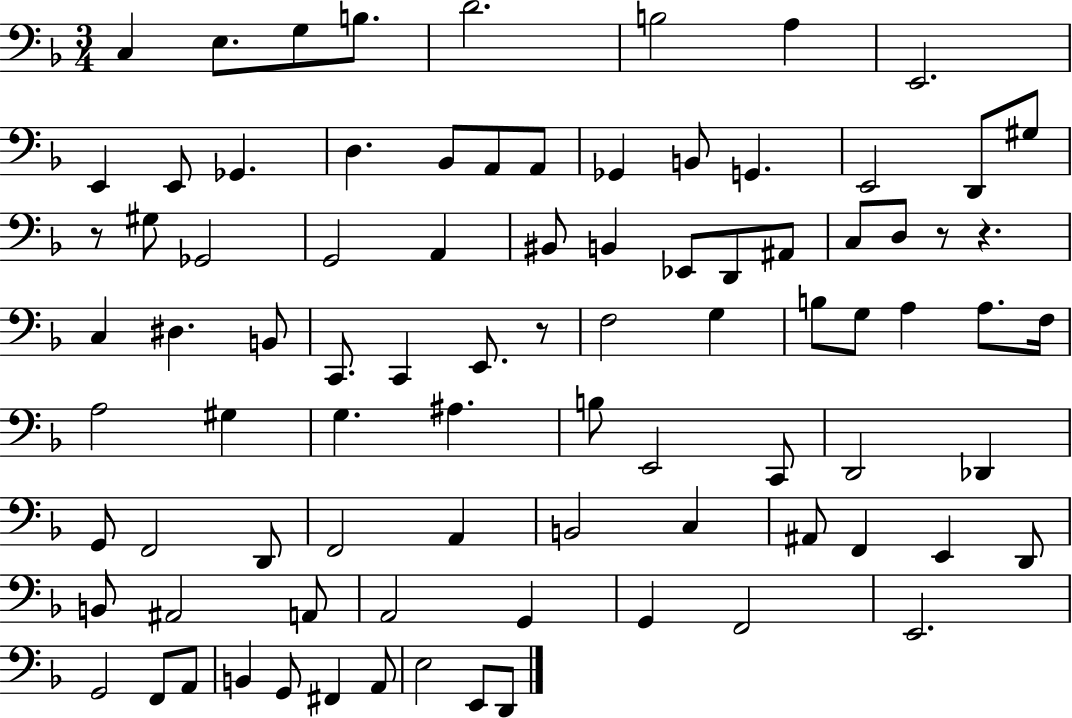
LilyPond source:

{
  \clef bass
  \numericTimeSignature
  \time 3/4
  \key f \major
  c4 e8. g8 b8. | d'2. | b2 a4 | e,2. | \break e,4 e,8 ges,4. | d4. bes,8 a,8 a,8 | ges,4 b,8 g,4. | e,2 d,8 gis8 | \break r8 gis8 ges,2 | g,2 a,4 | bis,8 b,4 ees,8 d,8 ais,8 | c8 d8 r8 r4. | \break c4 dis4. b,8 | c,8. c,4 e,8. r8 | f2 g4 | b8 g8 a4 a8. f16 | \break a2 gis4 | g4. ais4. | b8 e,2 c,8 | d,2 des,4 | \break g,8 f,2 d,8 | f,2 a,4 | b,2 c4 | ais,8 f,4 e,4 d,8 | \break b,8 ais,2 a,8 | a,2 g,4 | g,4 f,2 | e,2. | \break g,2 f,8 a,8 | b,4 g,8 fis,4 a,8 | e2 e,8 d,8 | \bar "|."
}